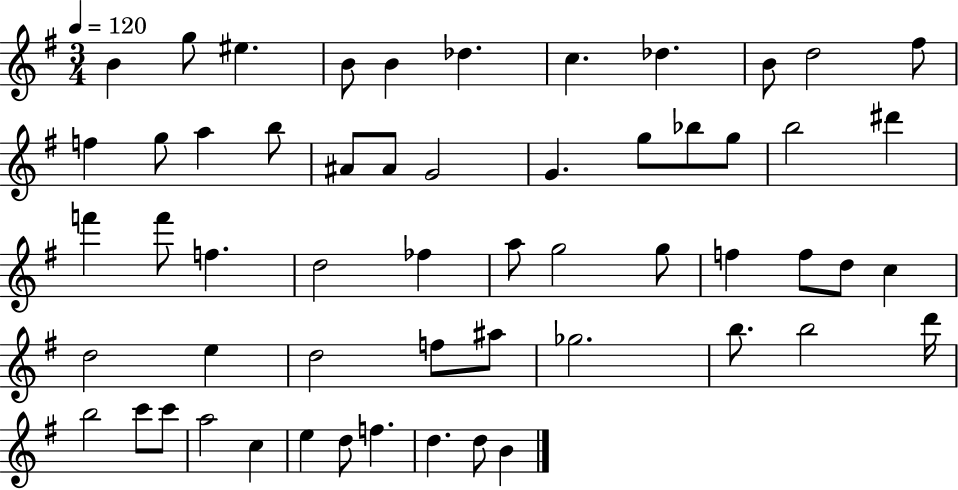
B4/q G5/e E#5/q. B4/e B4/q Db5/q. C5/q. Db5/q. B4/e D5/h F#5/e F5/q G5/e A5/q B5/e A#4/e A#4/e G4/h G4/q. G5/e Bb5/e G5/e B5/h D#6/q F6/q F6/e F5/q. D5/h Fb5/q A5/e G5/h G5/e F5/q F5/e D5/e C5/q D5/h E5/q D5/h F5/e A#5/e Gb5/h. B5/e. B5/h D6/s B5/h C6/e C6/e A5/h C5/q E5/q D5/e F5/q. D5/q. D5/e B4/q